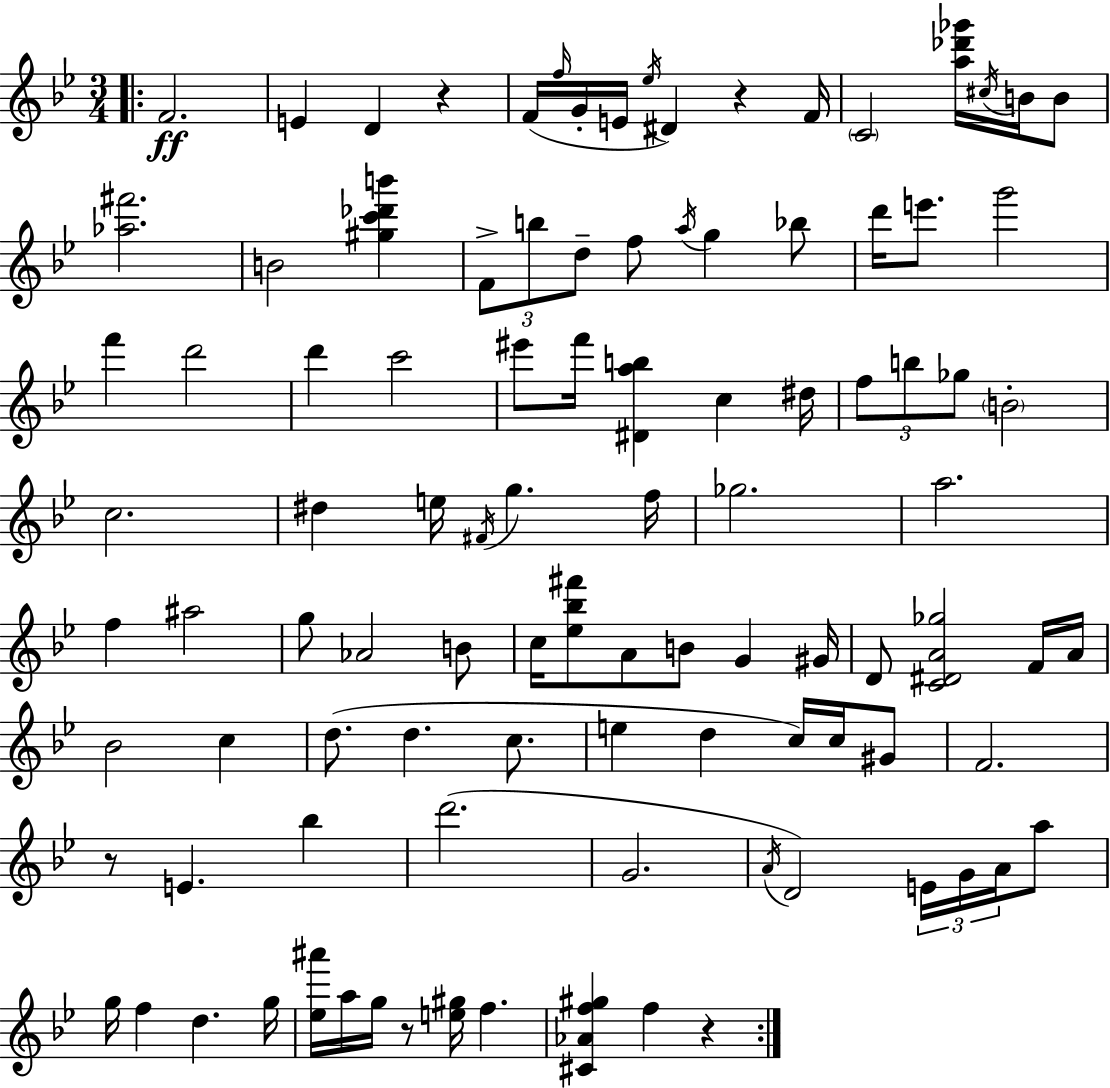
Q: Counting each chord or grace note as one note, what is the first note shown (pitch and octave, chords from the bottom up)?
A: F4